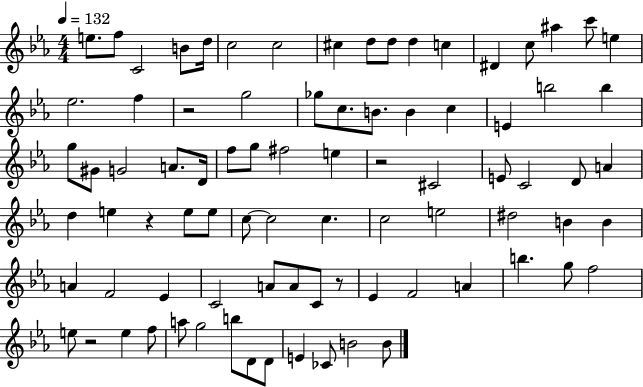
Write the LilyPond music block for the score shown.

{
  \clef treble
  \numericTimeSignature
  \time 4/4
  \key ees \major
  \tempo 4 = 132
  e''8. f''8 c'2 b'8 d''16 | c''2 c''2 | cis''4 d''8 d''8 d''4 c''4 | dis'4 c''8 ais''4 c'''8 e''4 | \break ees''2. f''4 | r2 g''2 | ges''8 c''8. b'8. b'4 c''4 | e'4 b''2 b''4 | \break g''8 gis'8 g'2 a'8. d'16 | f''8 g''8 fis''2 e''4 | r2 cis'2 | e'8 c'2 d'8 a'4 | \break d''4 e''4 r4 e''8 e''8 | c''8~ c''2 c''4. | c''2 e''2 | dis''2 b'4 b'4 | \break a'4 f'2 ees'4 | c'2 a'8 a'8 c'8 r8 | ees'4 f'2 a'4 | b''4. g''8 f''2 | \break e''8 r2 e''4 f''8 | a''8 g''2 b''8 d'8 d'8 | e'4 ces'8 b'2 b'8 | \bar "|."
}